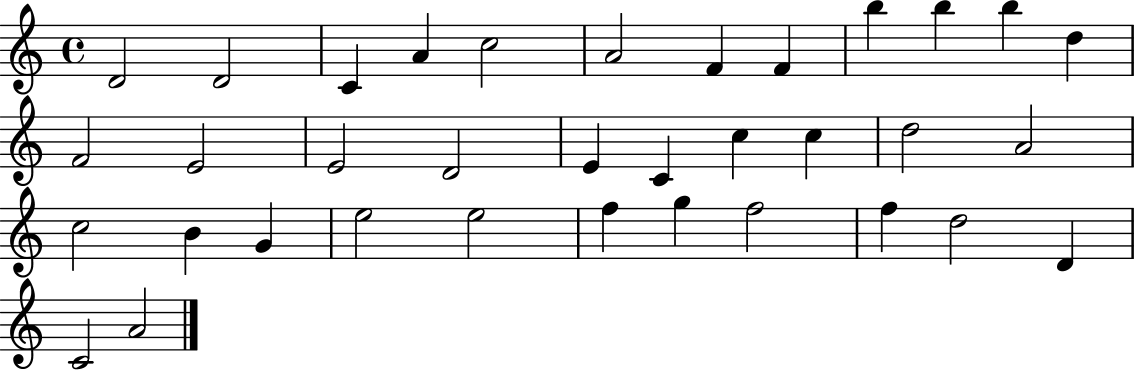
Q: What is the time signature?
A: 4/4